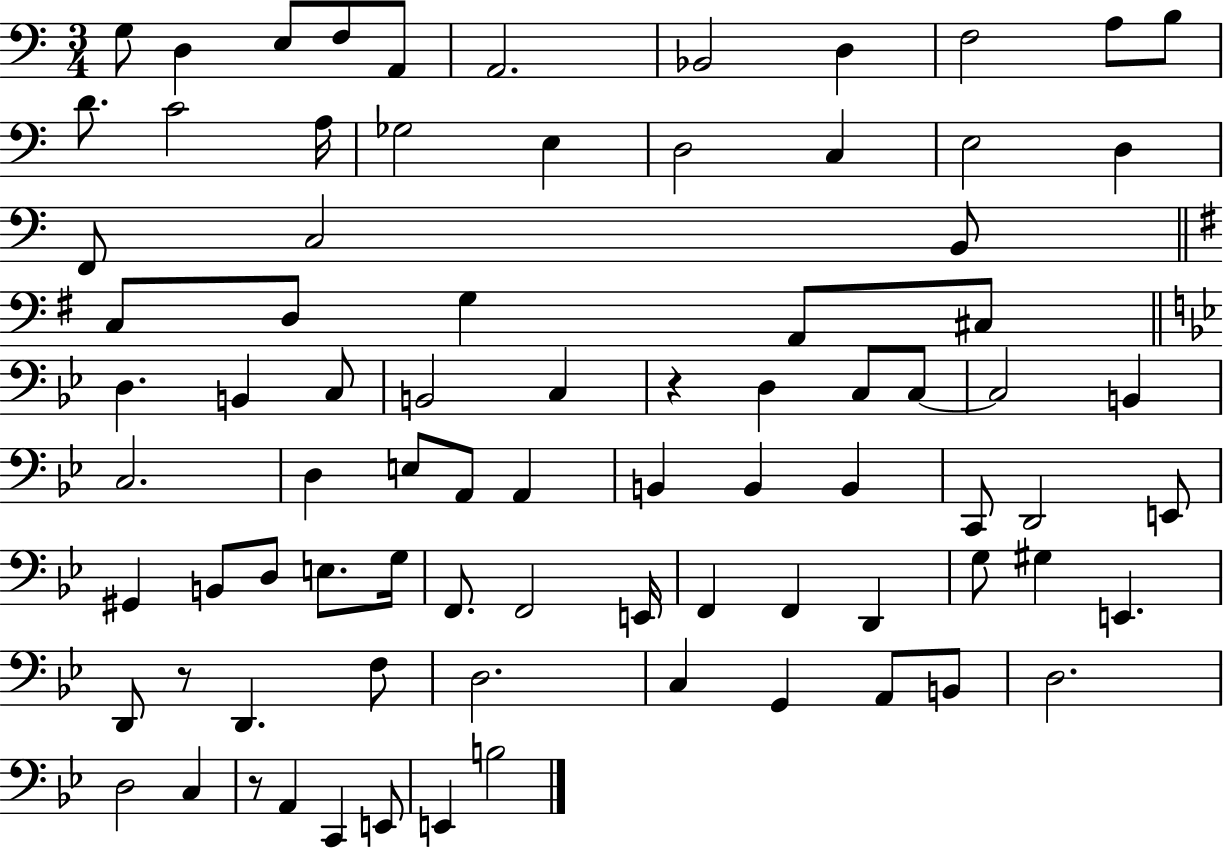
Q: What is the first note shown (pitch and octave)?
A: G3